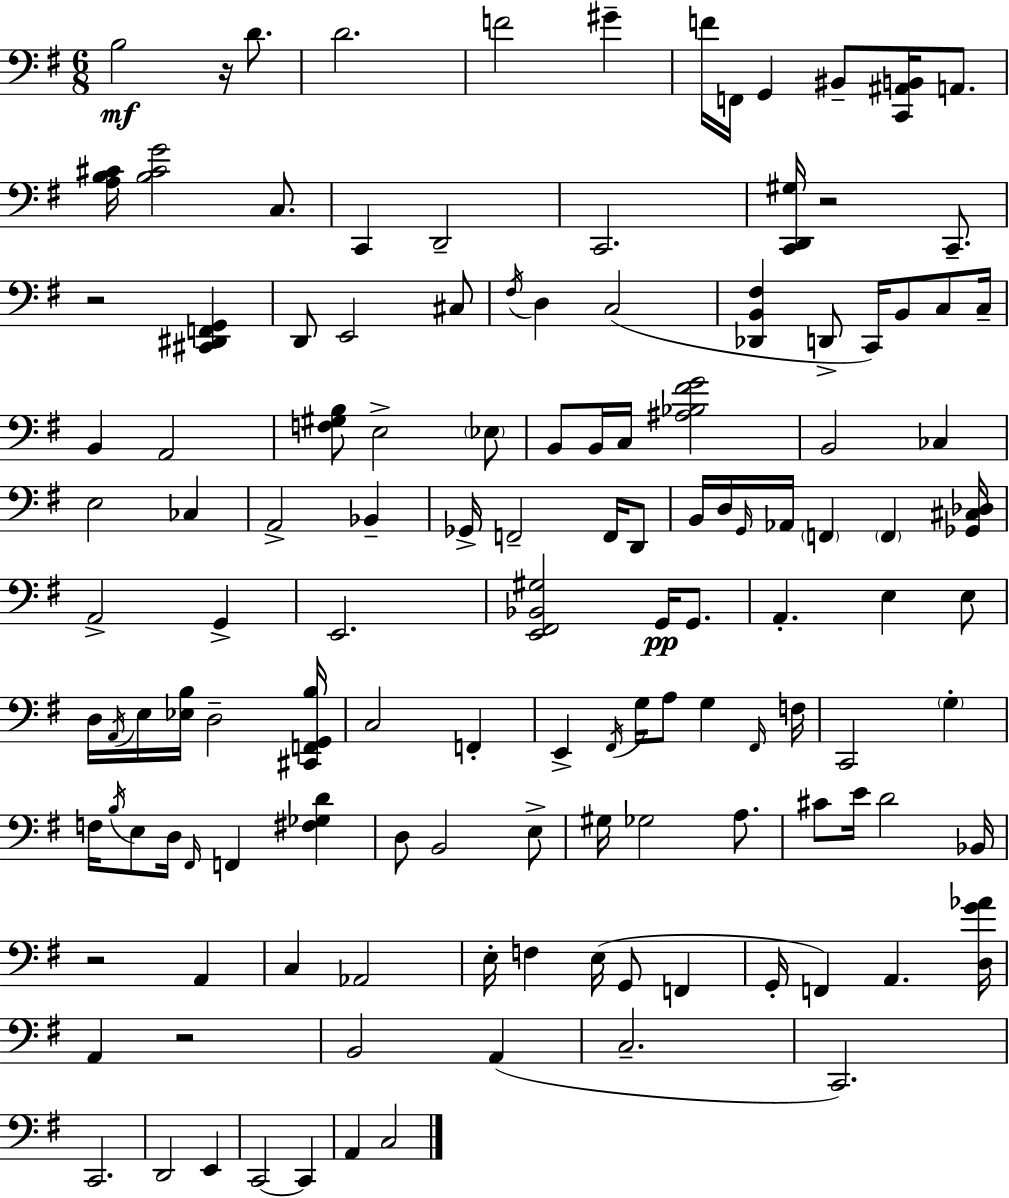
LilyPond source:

{
  \clef bass
  \numericTimeSignature
  \time 6/8
  \key g \major
  b2\mf r16 d'8. | d'2. | f'2 gis'4-- | f'16 f,16 g,4 bis,8-- <c, ais, b,>16 a,8. | \break <a b cis'>16 <b cis' g'>2 c8. | c,4 d,2-- | c,2. | <c, d, gis>16 r2 c,8.-- | \break r2 <cis, dis, f, g,>4 | d,8 e,2 cis8 | \acciaccatura { fis16 } d4 c2( | <des, b, fis>4 d,8-> c,16) b,8 c8 c16-- | \break b,4 a,2 | <f gis b>8 e2-> \parenthesize ees8 | b,8 b,16 c16 <ais bes fis' g'>2 | b,2 ces4 | \break e2 ces4 | a,2-> bes,4-- | ges,16-> f,2-- f,16 d,8 | b,16 d16 \grace { g,16 } aes,16 \parenthesize f,4 \parenthesize f,4 <ges, cis des>16 | \break a,2-> g,4-> | e,2. | <e, fis, bes, gis>2 g,16\pp g,8. | a,4.-. e4 e8 | \break d16 \acciaccatura { a,16 } e16 <ees b>16 d2-- <cis, f, g, b>16 | c2 f,4-. | e,4-> \acciaccatura { fis,16 } g16 a8 g4 \grace { fis,16 } f16 | c,2 \parenthesize g4-. | \break f16 \acciaccatura { b16 } e8 d16 \grace { fis,16 } f,4 <fis ges d'>4 | d8 b,2 e8-> | gis16 ges2 a8. | cis'8 e'16 d'2 bes,16 | \break r2 a,4 | c4 aes,2 | e16-. f4 e16( g,8 f,4 | g,16-. f,4) a,4. <d g' aes'>16 | \break a,4 r2 | b,2 a,4( | c2.-- | c,2.) | \break c,2. | d,2 e,4 | c,2~ c,4 | a,4 c2 | \break \bar "|."
}